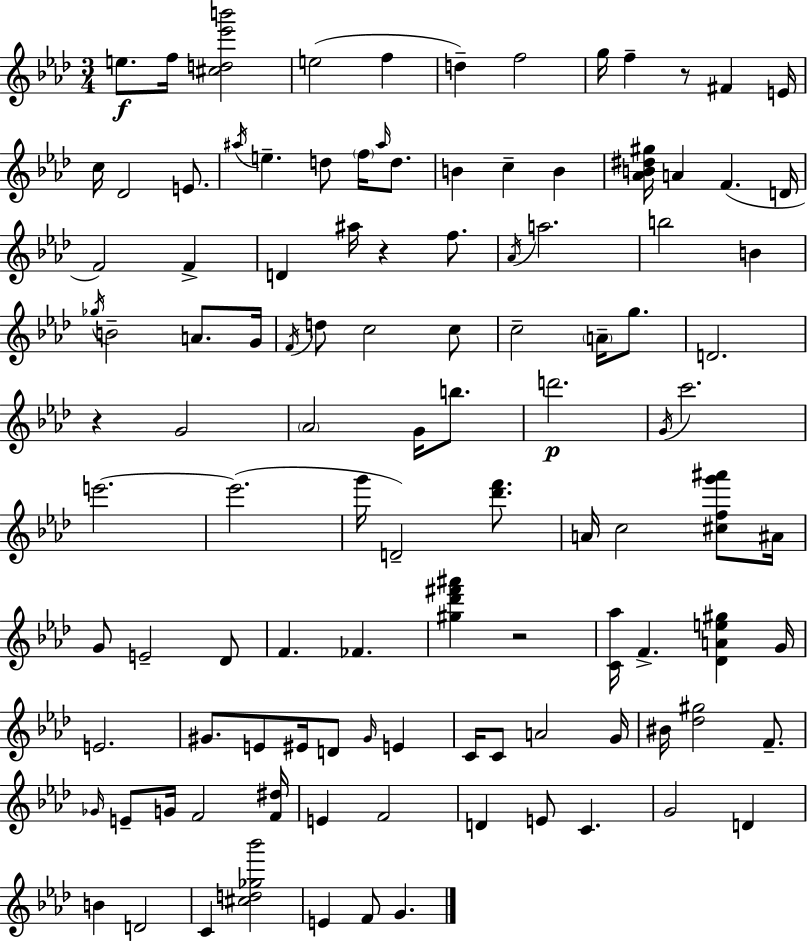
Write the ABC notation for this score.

X:1
T:
M:3/4
L:1/8
K:Ab
!f!=e3/2 f/2 [^c=d_e'=b']4 | (=e4 f2 | !tenuto!=d2) f4 | g/2 !tenuto!f2 z ^F2 =E/2 |
c/2 D4 =E3/2 | {/^a/2} !tenuto!=e3 =d f/2 {^a/2} =d3/2 | =B2 !tenuto!c2 =B2 | [A=B^d^g]/2 =A2 (F3 =D/2 |
F4) !accent!F2 | =D2 ^a/2 z2 f3/2 | {/A/2} =a6 | =b4 =B2 |
{/_g/2} !tenuto!=B4 =A3/2 =G/2 | {/F/2} =d c4 c | !tenuto!c4 !tenuto!=A/2 g3/2 | =D6 |
z2 G4 | A4 G/2 =b3/2 | !p!=d'6 | {/G/2} c'6 |
=e'6- | (=e'6 | g'/2 !tenuto!=D4) [_d'f']3/2 | =A/2 c4 [^cfg'^a'] ^A/2 |
G !tenuto!=E4 D | F3 _F3 | [^gd'^f'^a']2 z4 | [Ca]/2 !accent!F3 [D=A=e^g]2 =G/2 |
=E6 | ^G3/2 =E ^E/2 =D {^G/2} =E2 | C/2 C =A4 G/2 | ^B/2 [d^g]4 !tenuto!F3/2 |
{_G/2} !tenuto!=E =G/2 F4 [F^d]/2 | =E2 F4 | =D2 =E C3 | G4 =D2 |
=B2 =D4 | C2 [^c=d_gb']4 | =E2 F G3 |]